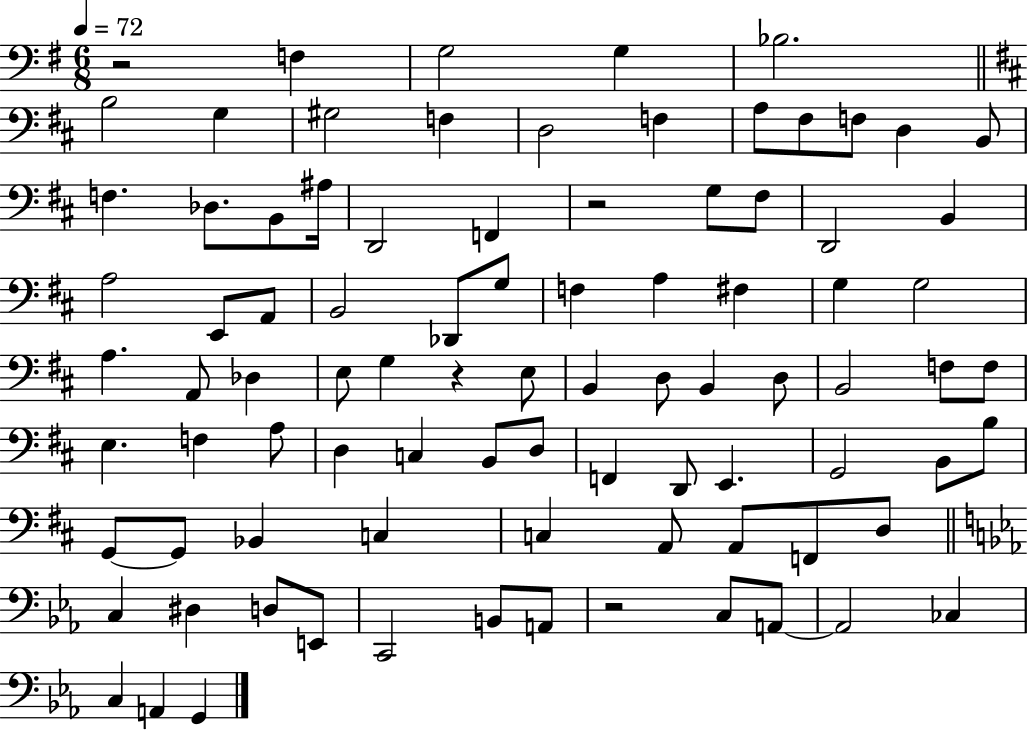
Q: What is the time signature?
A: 6/8